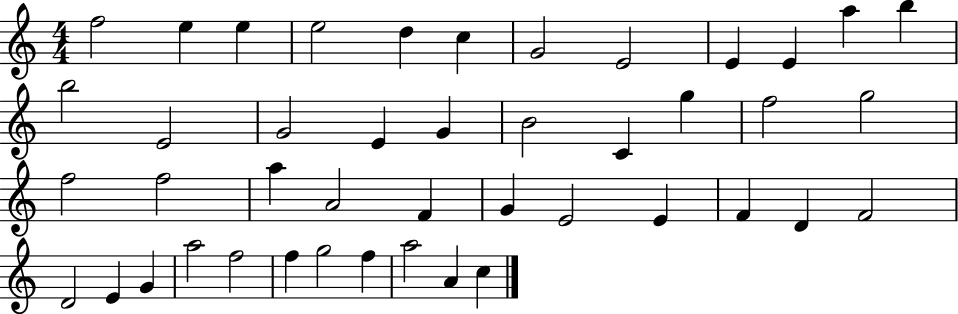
X:1
T:
M:4/4
L:1/8
K:C
f4 e2 e2 | e4 d2 c2 | G4 E4 | E2 E2 a2 b2 |
b4 E4 | G4 E2 G2 | B4 C2 g2 | f4 g4 |
f4 f4 | a2 A4 F2 | G2 E4 E2 | F2 D2 F4 |
D4 E2 G2 | a4 f4 | f2 g4 f2 | a4 A2 c2 |]